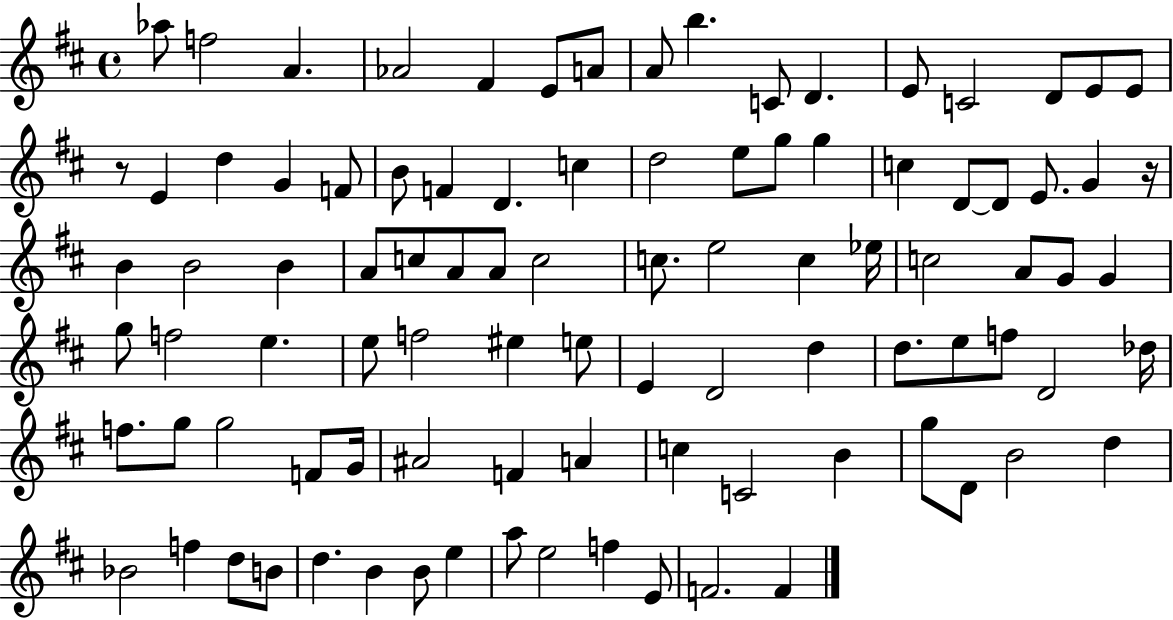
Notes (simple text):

Ab5/e F5/h A4/q. Ab4/h F#4/q E4/e A4/e A4/e B5/q. C4/e D4/q. E4/e C4/h D4/e E4/e E4/e R/e E4/q D5/q G4/q F4/e B4/e F4/q D4/q. C5/q D5/h E5/e G5/e G5/q C5/q D4/e D4/e E4/e. G4/q R/s B4/q B4/h B4/q A4/e C5/e A4/e A4/e C5/h C5/e. E5/h C5/q Eb5/s C5/h A4/e G4/e G4/q G5/e F5/h E5/q. E5/e F5/h E#5/q E5/e E4/q D4/h D5/q D5/e. E5/e F5/e D4/h Db5/s F5/e. G5/e G5/h F4/e G4/s A#4/h F4/q A4/q C5/q C4/h B4/q G5/e D4/e B4/h D5/q Bb4/h F5/q D5/e B4/e D5/q. B4/q B4/e E5/q A5/e E5/h F5/q E4/e F4/h. F4/q